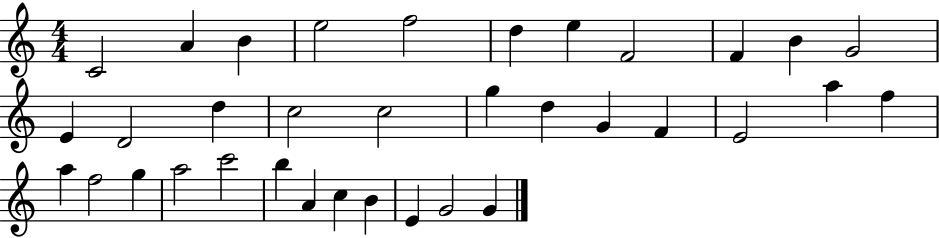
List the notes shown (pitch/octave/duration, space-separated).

C4/h A4/q B4/q E5/h F5/h D5/q E5/q F4/h F4/q B4/q G4/h E4/q D4/h D5/q C5/h C5/h G5/q D5/q G4/q F4/q E4/h A5/q F5/q A5/q F5/h G5/q A5/h C6/h B5/q A4/q C5/q B4/q E4/q G4/h G4/q